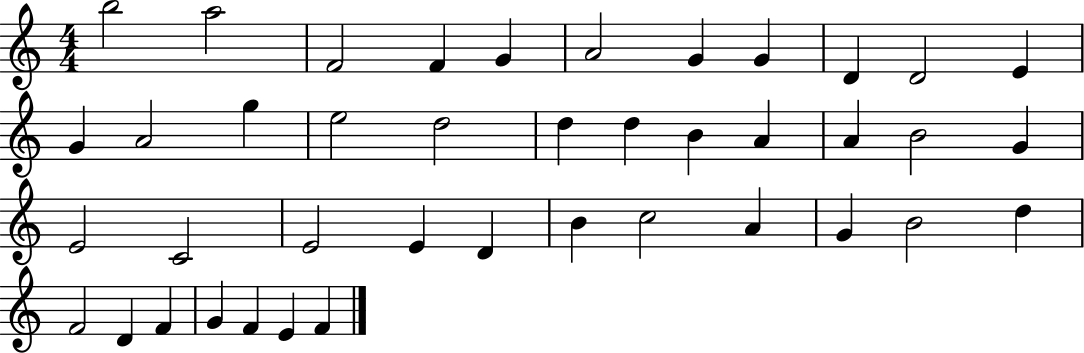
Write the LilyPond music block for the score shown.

{
  \clef treble
  \numericTimeSignature
  \time 4/4
  \key c \major
  b''2 a''2 | f'2 f'4 g'4 | a'2 g'4 g'4 | d'4 d'2 e'4 | \break g'4 a'2 g''4 | e''2 d''2 | d''4 d''4 b'4 a'4 | a'4 b'2 g'4 | \break e'2 c'2 | e'2 e'4 d'4 | b'4 c''2 a'4 | g'4 b'2 d''4 | \break f'2 d'4 f'4 | g'4 f'4 e'4 f'4 | \bar "|."
}